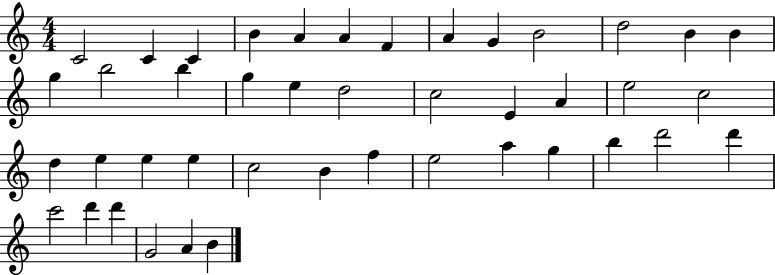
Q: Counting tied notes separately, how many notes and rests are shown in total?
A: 43